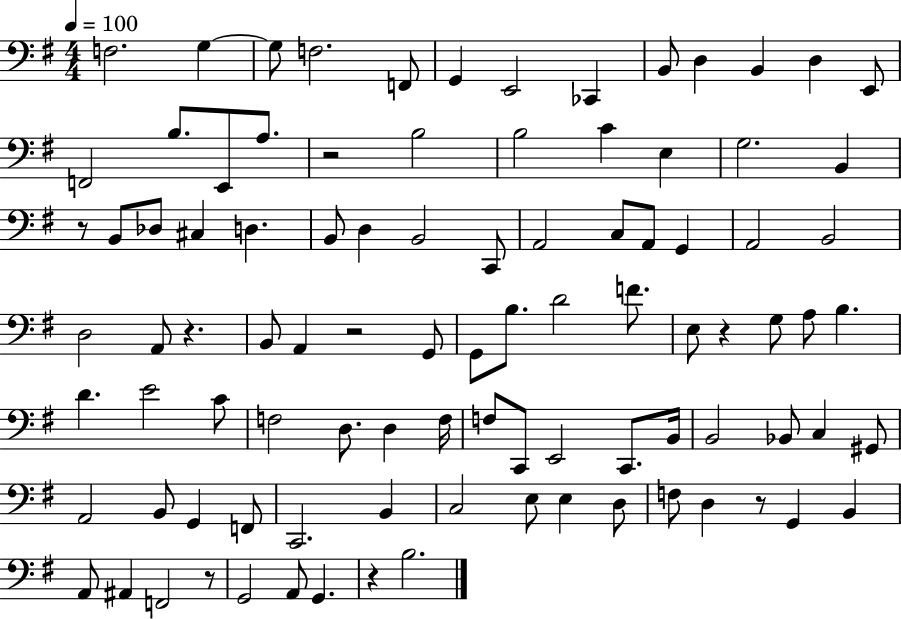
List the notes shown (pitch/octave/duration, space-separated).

F3/h. G3/q G3/e F3/h. F2/e G2/q E2/h Cb2/q B2/e D3/q B2/q D3/q E2/e F2/h B3/e. E2/e A3/e. R/h B3/h B3/h C4/q E3/q G3/h. B2/q R/e B2/e Db3/e C#3/q D3/q. B2/e D3/q B2/h C2/e A2/h C3/e A2/e G2/q A2/h B2/h D3/h A2/e R/q. B2/e A2/q R/h G2/e G2/e B3/e. D4/h F4/e. E3/e R/q G3/e A3/e B3/q. D4/q. E4/h C4/e F3/h D3/e. D3/q F3/s F3/e C2/e E2/h C2/e. B2/s B2/h Bb2/e C3/q G#2/e A2/h B2/e G2/q F2/e C2/h. B2/q C3/h E3/e E3/q D3/e F3/e D3/q R/e G2/q B2/q A2/e A#2/q F2/h R/e G2/h A2/e G2/q. R/q B3/h.